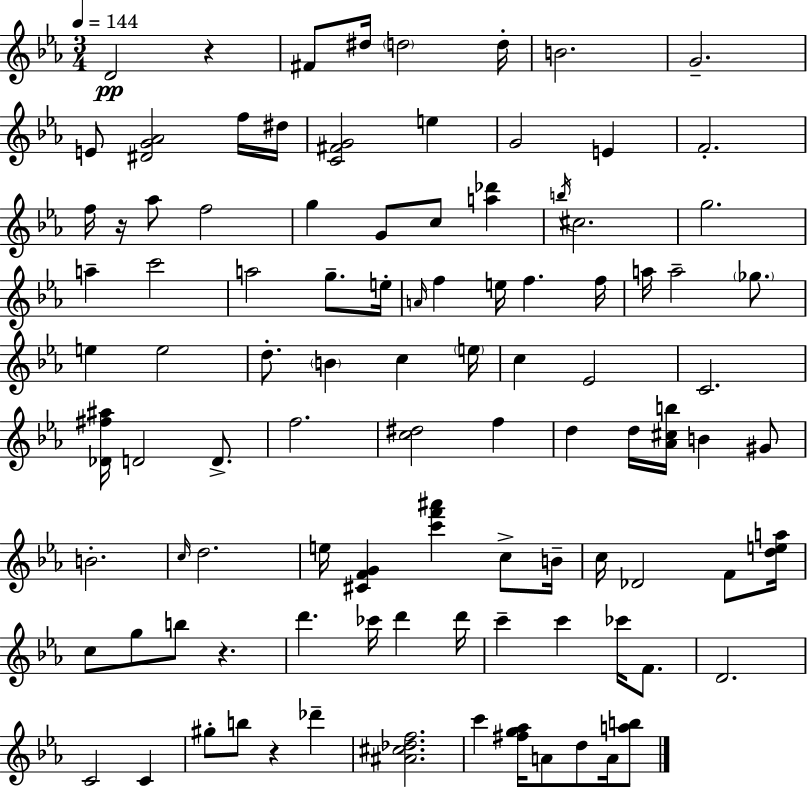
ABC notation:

X:1
T:
M:3/4
L:1/8
Q:1/4=144
K:Eb
!pp!D4 z2 | ^F ^d/2 =d4 .=d/2 | =B6 | !tenuto!G6 |
=E [^DGA]4 f/2 ^d/2 | [C^FG]4 =e2 | G4 =E2 | .F6 |
f/2 z/2 a f4 | g2 G c [=a_d']2 | {/=b/2} ^c6 | g6 |
!tenuto!=a2 c'4 | =a4 !tenuto!g3/2 .=e/2 | {=A/2} f2 =e/2 f3 f/2 | =a/2 !tenuto!=a4 _g3/2 |
=e2 =e4 | .d3/2 =B2 c2 =e/2 | c2 E4 | C6 |
[_D^f^a]/2 =D4 !accent!=D3/2 | f6 | [c^d]4 f2 | d2 d/2 [A^c=b]/2 =B2 ^G |
.=B6 | {c/2} d6 | =e/2 [^CFG]2 [=c'f'^a']2 !accent!=c !tenuto!=B/2 | c/2 _D4 F [=d=e=a]/2 |
c g =b z3 | d'3 _c'/2 d'2 d'/2 | !tenuto!c'2 c'2 _c'/2 F3/2 | D6 |
C4 C2 | .^g =b z2 !tenuto!_d'2 | [^A^c_df]6 | c'2 [^fga]/2 =A d =A/2 [=a=b] |]